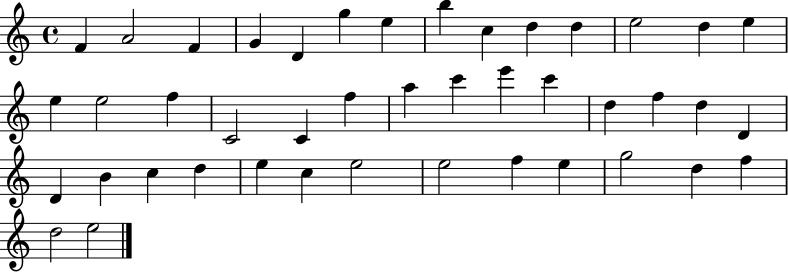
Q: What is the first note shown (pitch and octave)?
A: F4